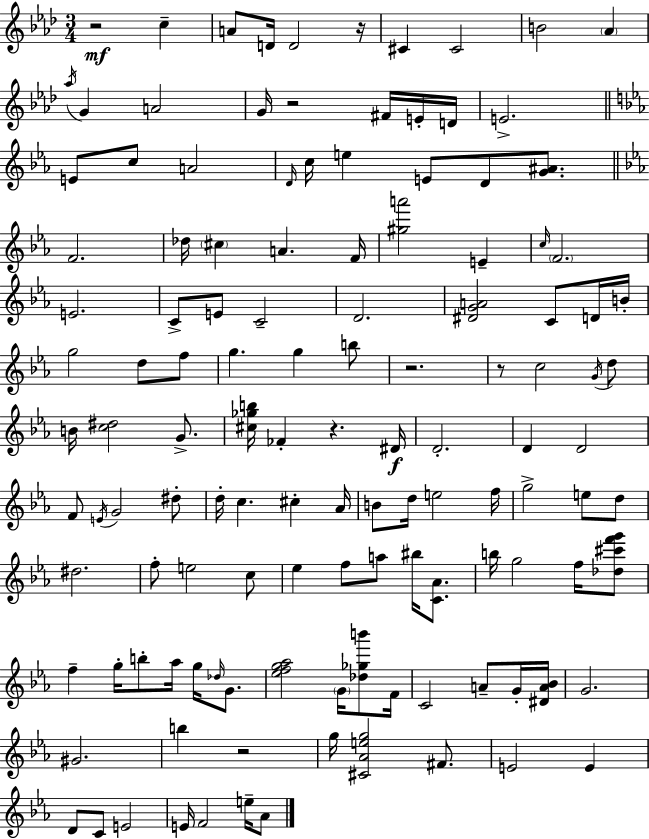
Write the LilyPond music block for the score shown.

{
  \clef treble
  \numericTimeSignature
  \time 3/4
  \key f \minor
  r2\mf c''4-- | a'8 d'16 d'2 r16 | cis'4 cis'2 | b'2 \parenthesize aes'4 | \break \acciaccatura { aes''16 } g'4 a'2 | g'16 r2 fis'16 e'16-. d'16 | e'2.-> | \bar "||" \break \key ees \major e'8 c''8 a'2 | \grace { d'16 } c''16 e''4 e'8 d'8 <g' ais'>8. | \bar "||" \break \key c \minor f'2. | des''16 \parenthesize cis''4 a'4. f'16 | <gis'' a'''>2 e'4-- | \grace { c''16 } \parenthesize f'2. | \break e'2. | c'8-> e'8 c'2-- | d'2. | <dis' g' a'>2 c'8 d'16 b'16-. | \break g''2 d''8 f''8 | g''4. g''4 b''8 | r2. | r8 c''2 \acciaccatura { g'16 } d''8 | \break b'16 <c'' dis''>2 g'8.-> | <cis'' ges'' b''>16 fes'4-. r4. dis'16\f | d'2.-. | d'4 d'2 | \break f'8 \acciaccatura { e'16 } g'2 dis''8-. | d''16-. c''4. cis''4-. aes'16 | b'8 d''16 e''2 f''16 | g''2-> e''8 d''8 | \break dis''2. | f''8-. e''2 c''8 | ees''4 f''8 a''8 bis''16 <c' aes'>8. | b''16 g''2 f''16 <des'' cis''' f''' g'''>8 | \break f''4-- g''16-. b''8-. aes''16 g''16 \grace { des''16 } g'8. | <ees'' f'' g'' aes''>2 \parenthesize g'16 <des'' ges'' b'''>8 f'16 | c'2 a'8-- g'16-. <dis' a' bes'>16 | g'2. | \break gis'2. | b''4 r2 | g''16 <cis' aes' e'' g''>2 fis'8. | e'2 e'4 | \break d'8 c'8 e'2 | e'16 f'2 e''16-- aes'8 | \bar "|."
}